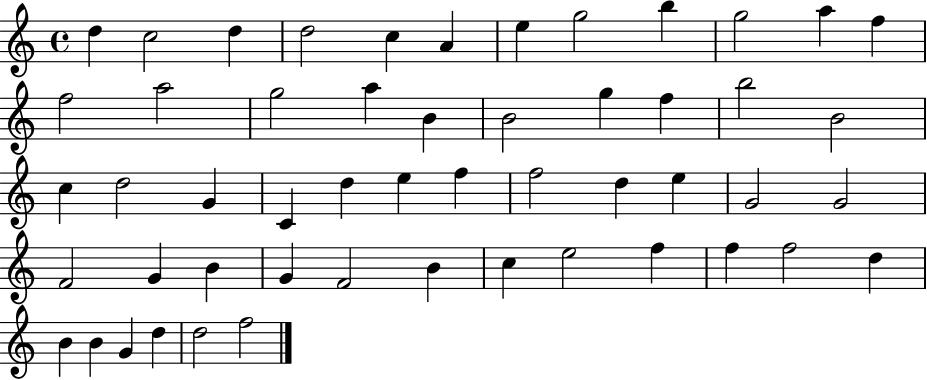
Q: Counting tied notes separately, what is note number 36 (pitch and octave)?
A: G4